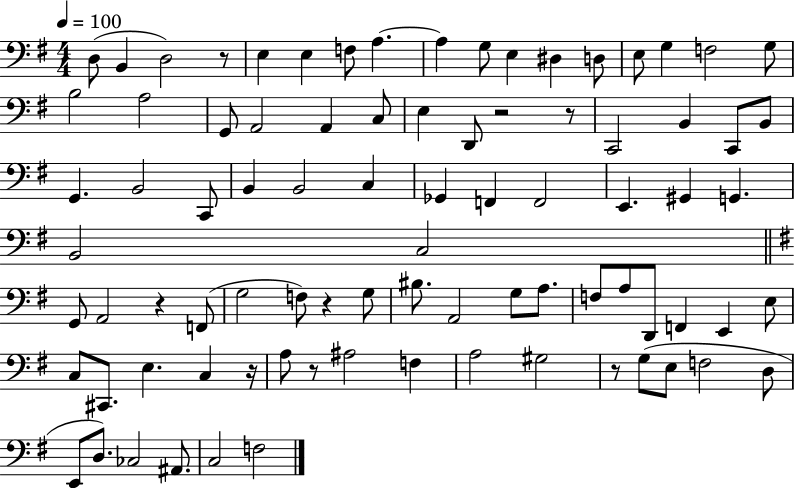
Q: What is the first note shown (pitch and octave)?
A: D3